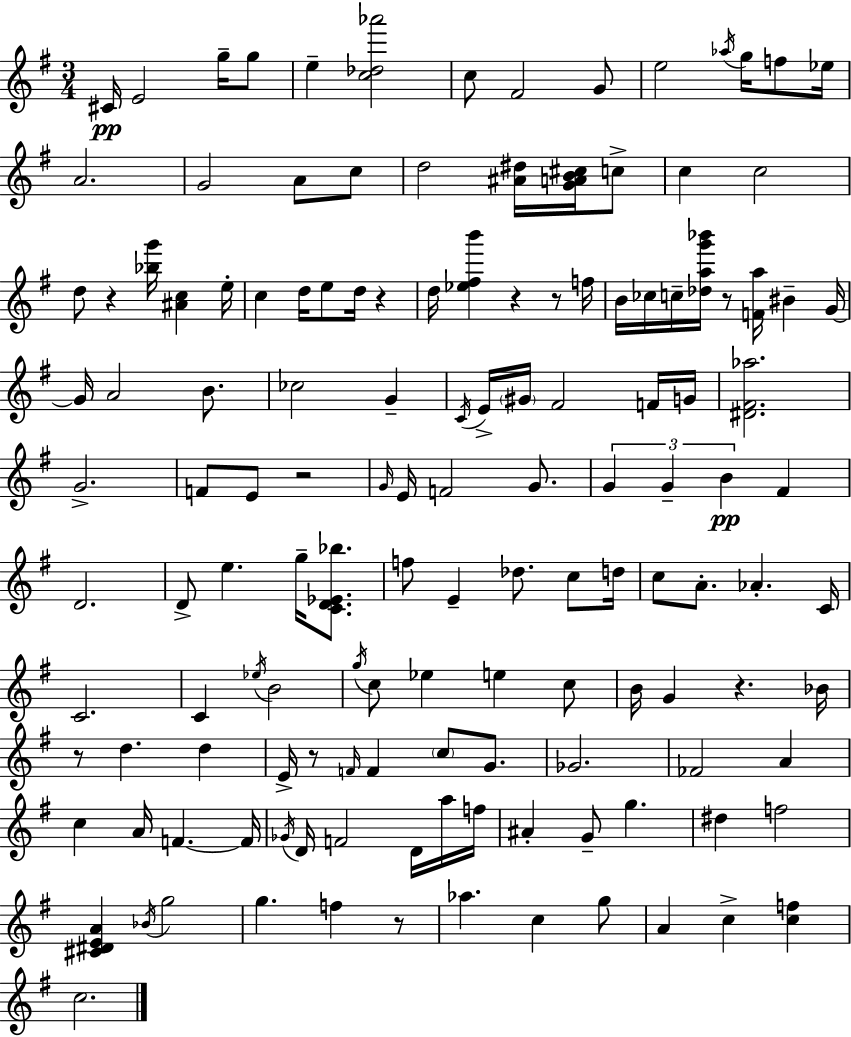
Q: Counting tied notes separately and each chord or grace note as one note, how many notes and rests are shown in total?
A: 138